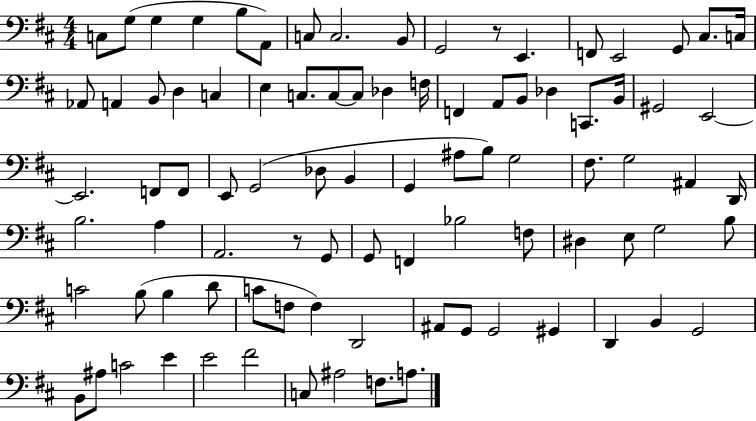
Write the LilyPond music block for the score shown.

{
  \clef bass
  \numericTimeSignature
  \time 4/4
  \key d \major
  c8 g8( g4 g4 b8 a,8) | c8 c2. b,8 | g,2 r8 e,4. | f,8 e,2 g,8 cis8. c16 | \break aes,8 a,4 b,8 d4 c4 | e4 c8. c8~ c8 des4 f16 | f,4 a,8 b,8 des4 c,8. b,16 | gis,2 e,2~ | \break e,2. f,8 f,8 | e,8 g,2( des8 b,4 | g,4 ais8 b8) g2 | fis8. g2 ais,4 d,16 | \break b2. a4 | a,2. r8 g,8 | g,8 f,4 bes2 f8 | dis4 e8 g2 b8 | \break c'2 b8( b4 d'8 | c'8 f8 f4) d,2 | ais,8 g,8 g,2 gis,4 | d,4 b,4 g,2 | \break b,8 ais8 c'2 e'4 | e'2 fis'2 | c8 ais2 f8. a8. | \bar "|."
}